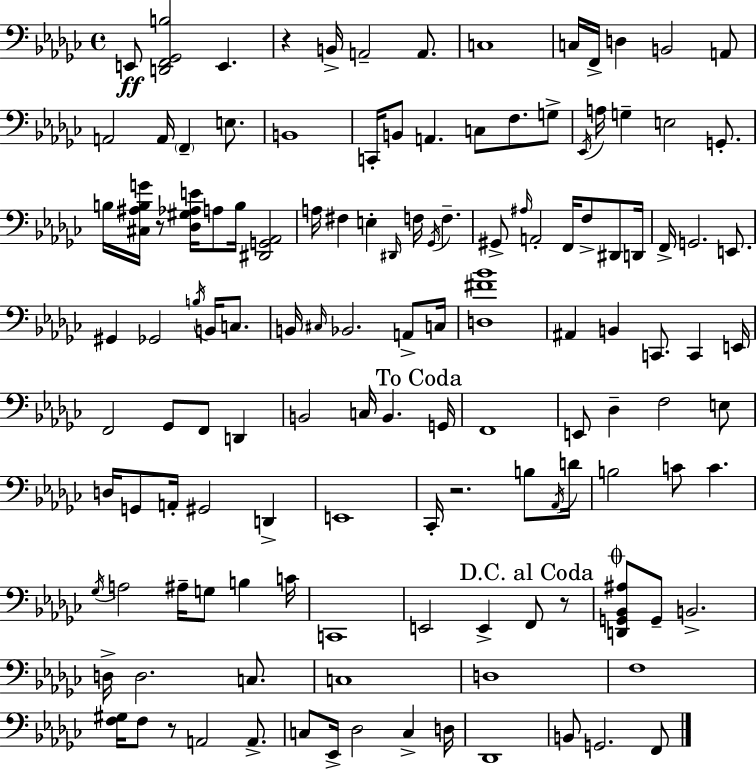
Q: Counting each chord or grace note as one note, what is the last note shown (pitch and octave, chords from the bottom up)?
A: F2